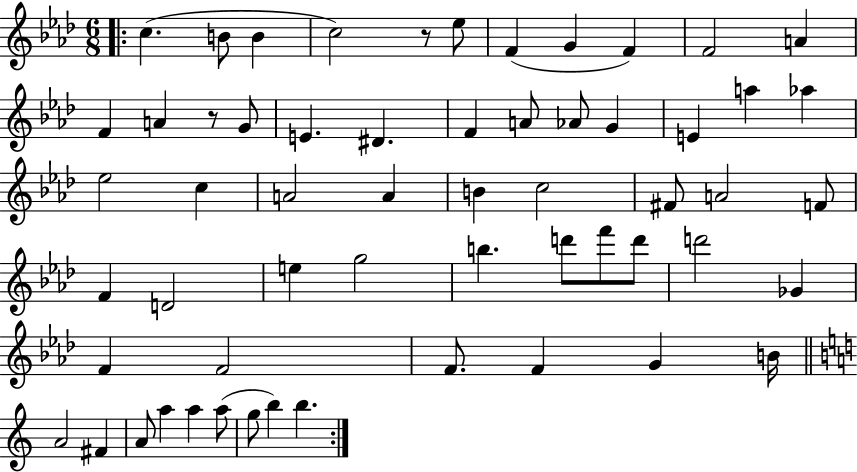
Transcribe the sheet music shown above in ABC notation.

X:1
T:
M:6/8
L:1/8
K:Ab
|: (c3 =B =B2 | c4) z e | (F2 G2 F2) | F4 =A2 |
F2 =A2 z G | =E3 ^D3 | F2 =A _A G2 | =E2 =a2 _a2 |
e4 c2 | =A4 =A2 | =B2 c4 | ^F =A4 =F |
F2 =D4 | =e2 g4 | =b3 =d' f' =d' | =d'4 _G2 |
F2 F4 | F3/2 F2 G2 =B/2 ||
K:C
A4 ^F2 | A a2 a2 (a | g b2) b3 :|